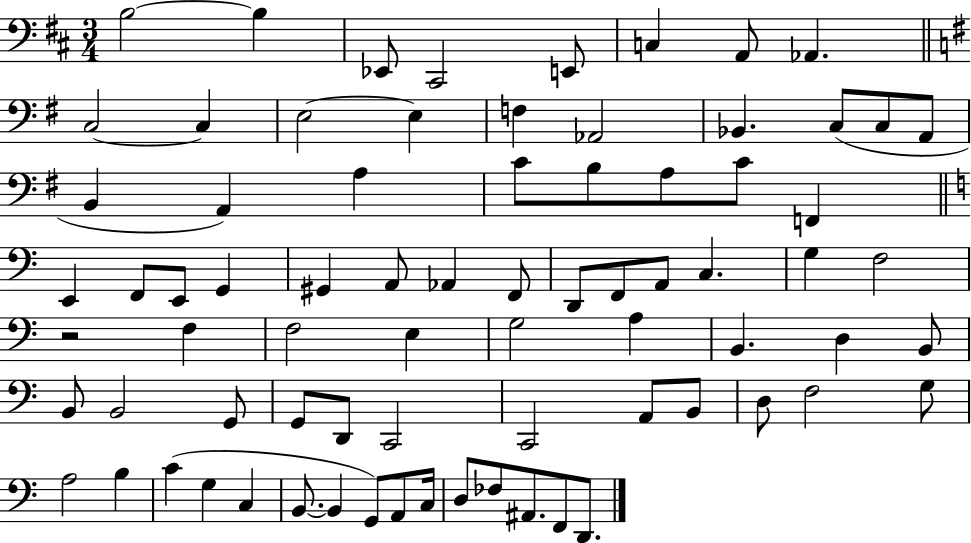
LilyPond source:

{
  \clef bass
  \numericTimeSignature
  \time 3/4
  \key d \major
  b2~ b4 | ees,8 cis,2 e,8 | c4 a,8 aes,4. | \bar "||" \break \key g \major c2~ c4 | e2~ e4 | f4 aes,2 | bes,4. c8( c8 a,8 | \break b,4 a,4) a4 | c'8 b8 a8 c'8 f,4 | \bar "||" \break \key c \major e,4 f,8 e,8 g,4 | gis,4 a,8 aes,4 f,8 | d,8 f,8 a,8 c4. | g4 f2 | \break r2 f4 | f2 e4 | g2 a4 | b,4. d4 b,8 | \break b,8 b,2 g,8 | g,8 d,8 c,2 | c,2 a,8 b,8 | d8 f2 g8 | \break a2 b4 | c'4( g4 c4 | b,8.~ b,4 g,8) a,8 c16 | d8 fes8 ais,8. f,8 d,8. | \break \bar "|."
}